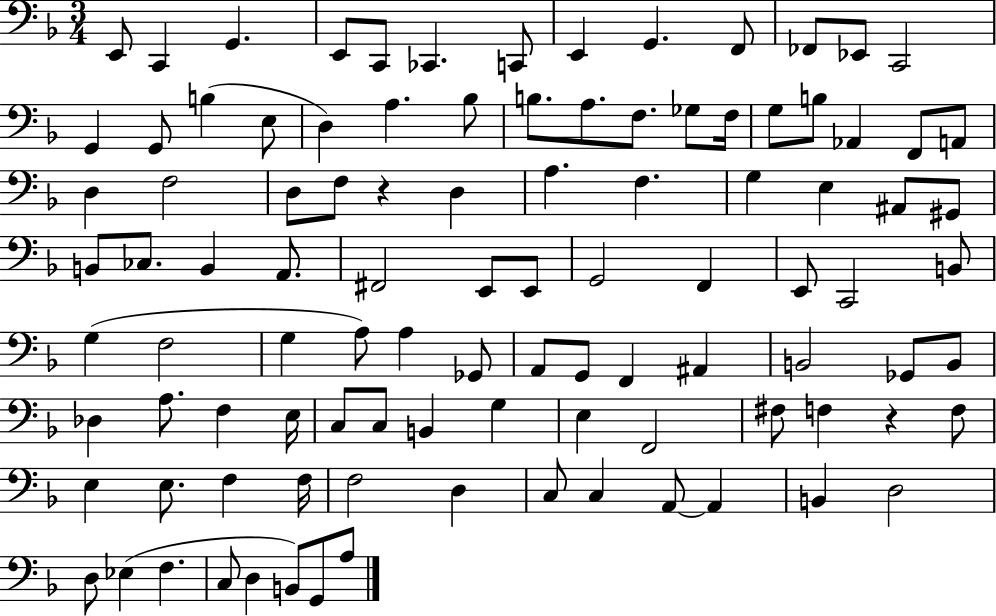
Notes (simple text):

E2/e C2/q G2/q. E2/e C2/e Cb2/q. C2/e E2/q G2/q. F2/e Fb2/e Eb2/e C2/h G2/q G2/e B3/q E3/e D3/q A3/q. Bb3/e B3/e. A3/e. F3/e. Gb3/e F3/s G3/e B3/e Ab2/q F2/e A2/e D3/q F3/h D3/e F3/e R/q D3/q A3/q. F3/q. G3/q E3/q A#2/e G#2/e B2/e Cb3/e. B2/q A2/e. F#2/h E2/e E2/e G2/h F2/q E2/e C2/h B2/e G3/q F3/h G3/q A3/e A3/q Gb2/e A2/e G2/e F2/q A#2/q B2/h Gb2/e B2/e Db3/q A3/e. F3/q E3/s C3/e C3/e B2/q G3/q E3/q F2/h F#3/e F3/q R/q F3/e E3/q E3/e. F3/q F3/s F3/h D3/q C3/e C3/q A2/e A2/q B2/q D3/h D3/e Eb3/q F3/q. C3/e D3/q B2/e G2/e A3/e